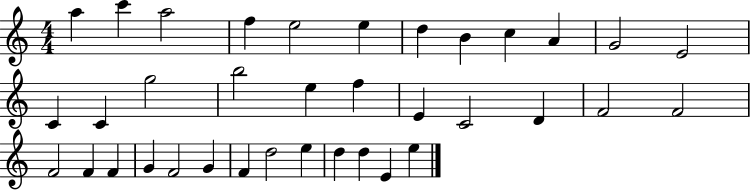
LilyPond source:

{
  \clef treble
  \numericTimeSignature
  \time 4/4
  \key c \major
  a''4 c'''4 a''2 | f''4 e''2 e''4 | d''4 b'4 c''4 a'4 | g'2 e'2 | \break c'4 c'4 g''2 | b''2 e''4 f''4 | e'4 c'2 d'4 | f'2 f'2 | \break f'2 f'4 f'4 | g'4 f'2 g'4 | f'4 d''2 e''4 | d''4 d''4 e'4 e''4 | \break \bar "|."
}